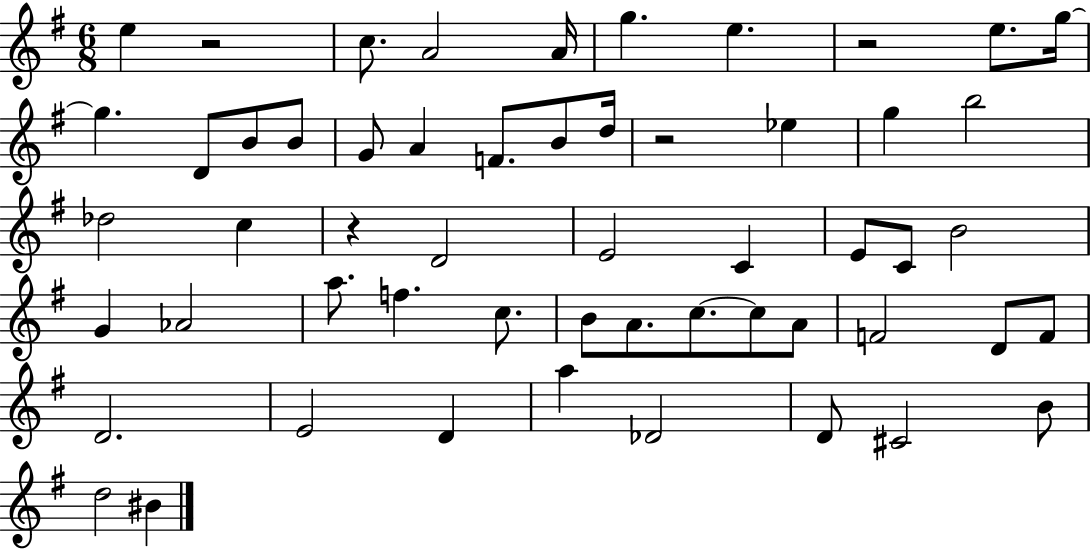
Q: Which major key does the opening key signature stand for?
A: G major